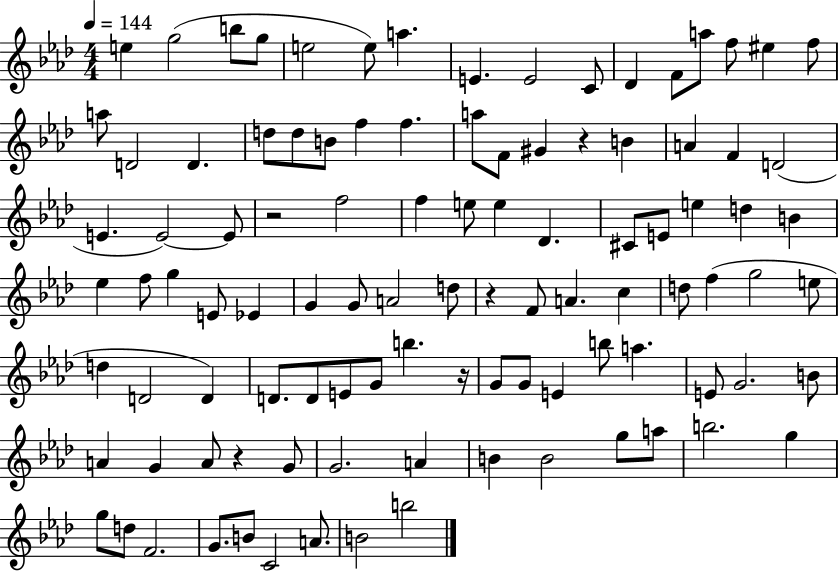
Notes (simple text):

E5/q G5/h B5/e G5/e E5/h E5/e A5/q. E4/q. E4/h C4/e Db4/q F4/e A5/e F5/e E#5/q F5/e A5/e D4/h D4/q. D5/e D5/e B4/e F5/q F5/q. A5/e F4/e G#4/q R/q B4/q A4/q F4/q D4/h E4/q. E4/h E4/e R/h F5/h F5/q E5/e E5/q Db4/q. C#4/e E4/e E5/q D5/q B4/q Eb5/q F5/e G5/q E4/e Eb4/q G4/q G4/e A4/h D5/e R/q F4/e A4/q. C5/q D5/e F5/q G5/h E5/e D5/q D4/h D4/q D4/e. D4/e E4/e G4/e B5/q. R/s G4/e G4/e E4/q B5/e A5/q. E4/e G4/h. B4/e A4/q G4/q A4/e R/q G4/e G4/h. A4/q B4/q B4/h G5/e A5/e B5/h. G5/q G5/e D5/e F4/h. G4/e. B4/e C4/h A4/e. B4/h B5/h